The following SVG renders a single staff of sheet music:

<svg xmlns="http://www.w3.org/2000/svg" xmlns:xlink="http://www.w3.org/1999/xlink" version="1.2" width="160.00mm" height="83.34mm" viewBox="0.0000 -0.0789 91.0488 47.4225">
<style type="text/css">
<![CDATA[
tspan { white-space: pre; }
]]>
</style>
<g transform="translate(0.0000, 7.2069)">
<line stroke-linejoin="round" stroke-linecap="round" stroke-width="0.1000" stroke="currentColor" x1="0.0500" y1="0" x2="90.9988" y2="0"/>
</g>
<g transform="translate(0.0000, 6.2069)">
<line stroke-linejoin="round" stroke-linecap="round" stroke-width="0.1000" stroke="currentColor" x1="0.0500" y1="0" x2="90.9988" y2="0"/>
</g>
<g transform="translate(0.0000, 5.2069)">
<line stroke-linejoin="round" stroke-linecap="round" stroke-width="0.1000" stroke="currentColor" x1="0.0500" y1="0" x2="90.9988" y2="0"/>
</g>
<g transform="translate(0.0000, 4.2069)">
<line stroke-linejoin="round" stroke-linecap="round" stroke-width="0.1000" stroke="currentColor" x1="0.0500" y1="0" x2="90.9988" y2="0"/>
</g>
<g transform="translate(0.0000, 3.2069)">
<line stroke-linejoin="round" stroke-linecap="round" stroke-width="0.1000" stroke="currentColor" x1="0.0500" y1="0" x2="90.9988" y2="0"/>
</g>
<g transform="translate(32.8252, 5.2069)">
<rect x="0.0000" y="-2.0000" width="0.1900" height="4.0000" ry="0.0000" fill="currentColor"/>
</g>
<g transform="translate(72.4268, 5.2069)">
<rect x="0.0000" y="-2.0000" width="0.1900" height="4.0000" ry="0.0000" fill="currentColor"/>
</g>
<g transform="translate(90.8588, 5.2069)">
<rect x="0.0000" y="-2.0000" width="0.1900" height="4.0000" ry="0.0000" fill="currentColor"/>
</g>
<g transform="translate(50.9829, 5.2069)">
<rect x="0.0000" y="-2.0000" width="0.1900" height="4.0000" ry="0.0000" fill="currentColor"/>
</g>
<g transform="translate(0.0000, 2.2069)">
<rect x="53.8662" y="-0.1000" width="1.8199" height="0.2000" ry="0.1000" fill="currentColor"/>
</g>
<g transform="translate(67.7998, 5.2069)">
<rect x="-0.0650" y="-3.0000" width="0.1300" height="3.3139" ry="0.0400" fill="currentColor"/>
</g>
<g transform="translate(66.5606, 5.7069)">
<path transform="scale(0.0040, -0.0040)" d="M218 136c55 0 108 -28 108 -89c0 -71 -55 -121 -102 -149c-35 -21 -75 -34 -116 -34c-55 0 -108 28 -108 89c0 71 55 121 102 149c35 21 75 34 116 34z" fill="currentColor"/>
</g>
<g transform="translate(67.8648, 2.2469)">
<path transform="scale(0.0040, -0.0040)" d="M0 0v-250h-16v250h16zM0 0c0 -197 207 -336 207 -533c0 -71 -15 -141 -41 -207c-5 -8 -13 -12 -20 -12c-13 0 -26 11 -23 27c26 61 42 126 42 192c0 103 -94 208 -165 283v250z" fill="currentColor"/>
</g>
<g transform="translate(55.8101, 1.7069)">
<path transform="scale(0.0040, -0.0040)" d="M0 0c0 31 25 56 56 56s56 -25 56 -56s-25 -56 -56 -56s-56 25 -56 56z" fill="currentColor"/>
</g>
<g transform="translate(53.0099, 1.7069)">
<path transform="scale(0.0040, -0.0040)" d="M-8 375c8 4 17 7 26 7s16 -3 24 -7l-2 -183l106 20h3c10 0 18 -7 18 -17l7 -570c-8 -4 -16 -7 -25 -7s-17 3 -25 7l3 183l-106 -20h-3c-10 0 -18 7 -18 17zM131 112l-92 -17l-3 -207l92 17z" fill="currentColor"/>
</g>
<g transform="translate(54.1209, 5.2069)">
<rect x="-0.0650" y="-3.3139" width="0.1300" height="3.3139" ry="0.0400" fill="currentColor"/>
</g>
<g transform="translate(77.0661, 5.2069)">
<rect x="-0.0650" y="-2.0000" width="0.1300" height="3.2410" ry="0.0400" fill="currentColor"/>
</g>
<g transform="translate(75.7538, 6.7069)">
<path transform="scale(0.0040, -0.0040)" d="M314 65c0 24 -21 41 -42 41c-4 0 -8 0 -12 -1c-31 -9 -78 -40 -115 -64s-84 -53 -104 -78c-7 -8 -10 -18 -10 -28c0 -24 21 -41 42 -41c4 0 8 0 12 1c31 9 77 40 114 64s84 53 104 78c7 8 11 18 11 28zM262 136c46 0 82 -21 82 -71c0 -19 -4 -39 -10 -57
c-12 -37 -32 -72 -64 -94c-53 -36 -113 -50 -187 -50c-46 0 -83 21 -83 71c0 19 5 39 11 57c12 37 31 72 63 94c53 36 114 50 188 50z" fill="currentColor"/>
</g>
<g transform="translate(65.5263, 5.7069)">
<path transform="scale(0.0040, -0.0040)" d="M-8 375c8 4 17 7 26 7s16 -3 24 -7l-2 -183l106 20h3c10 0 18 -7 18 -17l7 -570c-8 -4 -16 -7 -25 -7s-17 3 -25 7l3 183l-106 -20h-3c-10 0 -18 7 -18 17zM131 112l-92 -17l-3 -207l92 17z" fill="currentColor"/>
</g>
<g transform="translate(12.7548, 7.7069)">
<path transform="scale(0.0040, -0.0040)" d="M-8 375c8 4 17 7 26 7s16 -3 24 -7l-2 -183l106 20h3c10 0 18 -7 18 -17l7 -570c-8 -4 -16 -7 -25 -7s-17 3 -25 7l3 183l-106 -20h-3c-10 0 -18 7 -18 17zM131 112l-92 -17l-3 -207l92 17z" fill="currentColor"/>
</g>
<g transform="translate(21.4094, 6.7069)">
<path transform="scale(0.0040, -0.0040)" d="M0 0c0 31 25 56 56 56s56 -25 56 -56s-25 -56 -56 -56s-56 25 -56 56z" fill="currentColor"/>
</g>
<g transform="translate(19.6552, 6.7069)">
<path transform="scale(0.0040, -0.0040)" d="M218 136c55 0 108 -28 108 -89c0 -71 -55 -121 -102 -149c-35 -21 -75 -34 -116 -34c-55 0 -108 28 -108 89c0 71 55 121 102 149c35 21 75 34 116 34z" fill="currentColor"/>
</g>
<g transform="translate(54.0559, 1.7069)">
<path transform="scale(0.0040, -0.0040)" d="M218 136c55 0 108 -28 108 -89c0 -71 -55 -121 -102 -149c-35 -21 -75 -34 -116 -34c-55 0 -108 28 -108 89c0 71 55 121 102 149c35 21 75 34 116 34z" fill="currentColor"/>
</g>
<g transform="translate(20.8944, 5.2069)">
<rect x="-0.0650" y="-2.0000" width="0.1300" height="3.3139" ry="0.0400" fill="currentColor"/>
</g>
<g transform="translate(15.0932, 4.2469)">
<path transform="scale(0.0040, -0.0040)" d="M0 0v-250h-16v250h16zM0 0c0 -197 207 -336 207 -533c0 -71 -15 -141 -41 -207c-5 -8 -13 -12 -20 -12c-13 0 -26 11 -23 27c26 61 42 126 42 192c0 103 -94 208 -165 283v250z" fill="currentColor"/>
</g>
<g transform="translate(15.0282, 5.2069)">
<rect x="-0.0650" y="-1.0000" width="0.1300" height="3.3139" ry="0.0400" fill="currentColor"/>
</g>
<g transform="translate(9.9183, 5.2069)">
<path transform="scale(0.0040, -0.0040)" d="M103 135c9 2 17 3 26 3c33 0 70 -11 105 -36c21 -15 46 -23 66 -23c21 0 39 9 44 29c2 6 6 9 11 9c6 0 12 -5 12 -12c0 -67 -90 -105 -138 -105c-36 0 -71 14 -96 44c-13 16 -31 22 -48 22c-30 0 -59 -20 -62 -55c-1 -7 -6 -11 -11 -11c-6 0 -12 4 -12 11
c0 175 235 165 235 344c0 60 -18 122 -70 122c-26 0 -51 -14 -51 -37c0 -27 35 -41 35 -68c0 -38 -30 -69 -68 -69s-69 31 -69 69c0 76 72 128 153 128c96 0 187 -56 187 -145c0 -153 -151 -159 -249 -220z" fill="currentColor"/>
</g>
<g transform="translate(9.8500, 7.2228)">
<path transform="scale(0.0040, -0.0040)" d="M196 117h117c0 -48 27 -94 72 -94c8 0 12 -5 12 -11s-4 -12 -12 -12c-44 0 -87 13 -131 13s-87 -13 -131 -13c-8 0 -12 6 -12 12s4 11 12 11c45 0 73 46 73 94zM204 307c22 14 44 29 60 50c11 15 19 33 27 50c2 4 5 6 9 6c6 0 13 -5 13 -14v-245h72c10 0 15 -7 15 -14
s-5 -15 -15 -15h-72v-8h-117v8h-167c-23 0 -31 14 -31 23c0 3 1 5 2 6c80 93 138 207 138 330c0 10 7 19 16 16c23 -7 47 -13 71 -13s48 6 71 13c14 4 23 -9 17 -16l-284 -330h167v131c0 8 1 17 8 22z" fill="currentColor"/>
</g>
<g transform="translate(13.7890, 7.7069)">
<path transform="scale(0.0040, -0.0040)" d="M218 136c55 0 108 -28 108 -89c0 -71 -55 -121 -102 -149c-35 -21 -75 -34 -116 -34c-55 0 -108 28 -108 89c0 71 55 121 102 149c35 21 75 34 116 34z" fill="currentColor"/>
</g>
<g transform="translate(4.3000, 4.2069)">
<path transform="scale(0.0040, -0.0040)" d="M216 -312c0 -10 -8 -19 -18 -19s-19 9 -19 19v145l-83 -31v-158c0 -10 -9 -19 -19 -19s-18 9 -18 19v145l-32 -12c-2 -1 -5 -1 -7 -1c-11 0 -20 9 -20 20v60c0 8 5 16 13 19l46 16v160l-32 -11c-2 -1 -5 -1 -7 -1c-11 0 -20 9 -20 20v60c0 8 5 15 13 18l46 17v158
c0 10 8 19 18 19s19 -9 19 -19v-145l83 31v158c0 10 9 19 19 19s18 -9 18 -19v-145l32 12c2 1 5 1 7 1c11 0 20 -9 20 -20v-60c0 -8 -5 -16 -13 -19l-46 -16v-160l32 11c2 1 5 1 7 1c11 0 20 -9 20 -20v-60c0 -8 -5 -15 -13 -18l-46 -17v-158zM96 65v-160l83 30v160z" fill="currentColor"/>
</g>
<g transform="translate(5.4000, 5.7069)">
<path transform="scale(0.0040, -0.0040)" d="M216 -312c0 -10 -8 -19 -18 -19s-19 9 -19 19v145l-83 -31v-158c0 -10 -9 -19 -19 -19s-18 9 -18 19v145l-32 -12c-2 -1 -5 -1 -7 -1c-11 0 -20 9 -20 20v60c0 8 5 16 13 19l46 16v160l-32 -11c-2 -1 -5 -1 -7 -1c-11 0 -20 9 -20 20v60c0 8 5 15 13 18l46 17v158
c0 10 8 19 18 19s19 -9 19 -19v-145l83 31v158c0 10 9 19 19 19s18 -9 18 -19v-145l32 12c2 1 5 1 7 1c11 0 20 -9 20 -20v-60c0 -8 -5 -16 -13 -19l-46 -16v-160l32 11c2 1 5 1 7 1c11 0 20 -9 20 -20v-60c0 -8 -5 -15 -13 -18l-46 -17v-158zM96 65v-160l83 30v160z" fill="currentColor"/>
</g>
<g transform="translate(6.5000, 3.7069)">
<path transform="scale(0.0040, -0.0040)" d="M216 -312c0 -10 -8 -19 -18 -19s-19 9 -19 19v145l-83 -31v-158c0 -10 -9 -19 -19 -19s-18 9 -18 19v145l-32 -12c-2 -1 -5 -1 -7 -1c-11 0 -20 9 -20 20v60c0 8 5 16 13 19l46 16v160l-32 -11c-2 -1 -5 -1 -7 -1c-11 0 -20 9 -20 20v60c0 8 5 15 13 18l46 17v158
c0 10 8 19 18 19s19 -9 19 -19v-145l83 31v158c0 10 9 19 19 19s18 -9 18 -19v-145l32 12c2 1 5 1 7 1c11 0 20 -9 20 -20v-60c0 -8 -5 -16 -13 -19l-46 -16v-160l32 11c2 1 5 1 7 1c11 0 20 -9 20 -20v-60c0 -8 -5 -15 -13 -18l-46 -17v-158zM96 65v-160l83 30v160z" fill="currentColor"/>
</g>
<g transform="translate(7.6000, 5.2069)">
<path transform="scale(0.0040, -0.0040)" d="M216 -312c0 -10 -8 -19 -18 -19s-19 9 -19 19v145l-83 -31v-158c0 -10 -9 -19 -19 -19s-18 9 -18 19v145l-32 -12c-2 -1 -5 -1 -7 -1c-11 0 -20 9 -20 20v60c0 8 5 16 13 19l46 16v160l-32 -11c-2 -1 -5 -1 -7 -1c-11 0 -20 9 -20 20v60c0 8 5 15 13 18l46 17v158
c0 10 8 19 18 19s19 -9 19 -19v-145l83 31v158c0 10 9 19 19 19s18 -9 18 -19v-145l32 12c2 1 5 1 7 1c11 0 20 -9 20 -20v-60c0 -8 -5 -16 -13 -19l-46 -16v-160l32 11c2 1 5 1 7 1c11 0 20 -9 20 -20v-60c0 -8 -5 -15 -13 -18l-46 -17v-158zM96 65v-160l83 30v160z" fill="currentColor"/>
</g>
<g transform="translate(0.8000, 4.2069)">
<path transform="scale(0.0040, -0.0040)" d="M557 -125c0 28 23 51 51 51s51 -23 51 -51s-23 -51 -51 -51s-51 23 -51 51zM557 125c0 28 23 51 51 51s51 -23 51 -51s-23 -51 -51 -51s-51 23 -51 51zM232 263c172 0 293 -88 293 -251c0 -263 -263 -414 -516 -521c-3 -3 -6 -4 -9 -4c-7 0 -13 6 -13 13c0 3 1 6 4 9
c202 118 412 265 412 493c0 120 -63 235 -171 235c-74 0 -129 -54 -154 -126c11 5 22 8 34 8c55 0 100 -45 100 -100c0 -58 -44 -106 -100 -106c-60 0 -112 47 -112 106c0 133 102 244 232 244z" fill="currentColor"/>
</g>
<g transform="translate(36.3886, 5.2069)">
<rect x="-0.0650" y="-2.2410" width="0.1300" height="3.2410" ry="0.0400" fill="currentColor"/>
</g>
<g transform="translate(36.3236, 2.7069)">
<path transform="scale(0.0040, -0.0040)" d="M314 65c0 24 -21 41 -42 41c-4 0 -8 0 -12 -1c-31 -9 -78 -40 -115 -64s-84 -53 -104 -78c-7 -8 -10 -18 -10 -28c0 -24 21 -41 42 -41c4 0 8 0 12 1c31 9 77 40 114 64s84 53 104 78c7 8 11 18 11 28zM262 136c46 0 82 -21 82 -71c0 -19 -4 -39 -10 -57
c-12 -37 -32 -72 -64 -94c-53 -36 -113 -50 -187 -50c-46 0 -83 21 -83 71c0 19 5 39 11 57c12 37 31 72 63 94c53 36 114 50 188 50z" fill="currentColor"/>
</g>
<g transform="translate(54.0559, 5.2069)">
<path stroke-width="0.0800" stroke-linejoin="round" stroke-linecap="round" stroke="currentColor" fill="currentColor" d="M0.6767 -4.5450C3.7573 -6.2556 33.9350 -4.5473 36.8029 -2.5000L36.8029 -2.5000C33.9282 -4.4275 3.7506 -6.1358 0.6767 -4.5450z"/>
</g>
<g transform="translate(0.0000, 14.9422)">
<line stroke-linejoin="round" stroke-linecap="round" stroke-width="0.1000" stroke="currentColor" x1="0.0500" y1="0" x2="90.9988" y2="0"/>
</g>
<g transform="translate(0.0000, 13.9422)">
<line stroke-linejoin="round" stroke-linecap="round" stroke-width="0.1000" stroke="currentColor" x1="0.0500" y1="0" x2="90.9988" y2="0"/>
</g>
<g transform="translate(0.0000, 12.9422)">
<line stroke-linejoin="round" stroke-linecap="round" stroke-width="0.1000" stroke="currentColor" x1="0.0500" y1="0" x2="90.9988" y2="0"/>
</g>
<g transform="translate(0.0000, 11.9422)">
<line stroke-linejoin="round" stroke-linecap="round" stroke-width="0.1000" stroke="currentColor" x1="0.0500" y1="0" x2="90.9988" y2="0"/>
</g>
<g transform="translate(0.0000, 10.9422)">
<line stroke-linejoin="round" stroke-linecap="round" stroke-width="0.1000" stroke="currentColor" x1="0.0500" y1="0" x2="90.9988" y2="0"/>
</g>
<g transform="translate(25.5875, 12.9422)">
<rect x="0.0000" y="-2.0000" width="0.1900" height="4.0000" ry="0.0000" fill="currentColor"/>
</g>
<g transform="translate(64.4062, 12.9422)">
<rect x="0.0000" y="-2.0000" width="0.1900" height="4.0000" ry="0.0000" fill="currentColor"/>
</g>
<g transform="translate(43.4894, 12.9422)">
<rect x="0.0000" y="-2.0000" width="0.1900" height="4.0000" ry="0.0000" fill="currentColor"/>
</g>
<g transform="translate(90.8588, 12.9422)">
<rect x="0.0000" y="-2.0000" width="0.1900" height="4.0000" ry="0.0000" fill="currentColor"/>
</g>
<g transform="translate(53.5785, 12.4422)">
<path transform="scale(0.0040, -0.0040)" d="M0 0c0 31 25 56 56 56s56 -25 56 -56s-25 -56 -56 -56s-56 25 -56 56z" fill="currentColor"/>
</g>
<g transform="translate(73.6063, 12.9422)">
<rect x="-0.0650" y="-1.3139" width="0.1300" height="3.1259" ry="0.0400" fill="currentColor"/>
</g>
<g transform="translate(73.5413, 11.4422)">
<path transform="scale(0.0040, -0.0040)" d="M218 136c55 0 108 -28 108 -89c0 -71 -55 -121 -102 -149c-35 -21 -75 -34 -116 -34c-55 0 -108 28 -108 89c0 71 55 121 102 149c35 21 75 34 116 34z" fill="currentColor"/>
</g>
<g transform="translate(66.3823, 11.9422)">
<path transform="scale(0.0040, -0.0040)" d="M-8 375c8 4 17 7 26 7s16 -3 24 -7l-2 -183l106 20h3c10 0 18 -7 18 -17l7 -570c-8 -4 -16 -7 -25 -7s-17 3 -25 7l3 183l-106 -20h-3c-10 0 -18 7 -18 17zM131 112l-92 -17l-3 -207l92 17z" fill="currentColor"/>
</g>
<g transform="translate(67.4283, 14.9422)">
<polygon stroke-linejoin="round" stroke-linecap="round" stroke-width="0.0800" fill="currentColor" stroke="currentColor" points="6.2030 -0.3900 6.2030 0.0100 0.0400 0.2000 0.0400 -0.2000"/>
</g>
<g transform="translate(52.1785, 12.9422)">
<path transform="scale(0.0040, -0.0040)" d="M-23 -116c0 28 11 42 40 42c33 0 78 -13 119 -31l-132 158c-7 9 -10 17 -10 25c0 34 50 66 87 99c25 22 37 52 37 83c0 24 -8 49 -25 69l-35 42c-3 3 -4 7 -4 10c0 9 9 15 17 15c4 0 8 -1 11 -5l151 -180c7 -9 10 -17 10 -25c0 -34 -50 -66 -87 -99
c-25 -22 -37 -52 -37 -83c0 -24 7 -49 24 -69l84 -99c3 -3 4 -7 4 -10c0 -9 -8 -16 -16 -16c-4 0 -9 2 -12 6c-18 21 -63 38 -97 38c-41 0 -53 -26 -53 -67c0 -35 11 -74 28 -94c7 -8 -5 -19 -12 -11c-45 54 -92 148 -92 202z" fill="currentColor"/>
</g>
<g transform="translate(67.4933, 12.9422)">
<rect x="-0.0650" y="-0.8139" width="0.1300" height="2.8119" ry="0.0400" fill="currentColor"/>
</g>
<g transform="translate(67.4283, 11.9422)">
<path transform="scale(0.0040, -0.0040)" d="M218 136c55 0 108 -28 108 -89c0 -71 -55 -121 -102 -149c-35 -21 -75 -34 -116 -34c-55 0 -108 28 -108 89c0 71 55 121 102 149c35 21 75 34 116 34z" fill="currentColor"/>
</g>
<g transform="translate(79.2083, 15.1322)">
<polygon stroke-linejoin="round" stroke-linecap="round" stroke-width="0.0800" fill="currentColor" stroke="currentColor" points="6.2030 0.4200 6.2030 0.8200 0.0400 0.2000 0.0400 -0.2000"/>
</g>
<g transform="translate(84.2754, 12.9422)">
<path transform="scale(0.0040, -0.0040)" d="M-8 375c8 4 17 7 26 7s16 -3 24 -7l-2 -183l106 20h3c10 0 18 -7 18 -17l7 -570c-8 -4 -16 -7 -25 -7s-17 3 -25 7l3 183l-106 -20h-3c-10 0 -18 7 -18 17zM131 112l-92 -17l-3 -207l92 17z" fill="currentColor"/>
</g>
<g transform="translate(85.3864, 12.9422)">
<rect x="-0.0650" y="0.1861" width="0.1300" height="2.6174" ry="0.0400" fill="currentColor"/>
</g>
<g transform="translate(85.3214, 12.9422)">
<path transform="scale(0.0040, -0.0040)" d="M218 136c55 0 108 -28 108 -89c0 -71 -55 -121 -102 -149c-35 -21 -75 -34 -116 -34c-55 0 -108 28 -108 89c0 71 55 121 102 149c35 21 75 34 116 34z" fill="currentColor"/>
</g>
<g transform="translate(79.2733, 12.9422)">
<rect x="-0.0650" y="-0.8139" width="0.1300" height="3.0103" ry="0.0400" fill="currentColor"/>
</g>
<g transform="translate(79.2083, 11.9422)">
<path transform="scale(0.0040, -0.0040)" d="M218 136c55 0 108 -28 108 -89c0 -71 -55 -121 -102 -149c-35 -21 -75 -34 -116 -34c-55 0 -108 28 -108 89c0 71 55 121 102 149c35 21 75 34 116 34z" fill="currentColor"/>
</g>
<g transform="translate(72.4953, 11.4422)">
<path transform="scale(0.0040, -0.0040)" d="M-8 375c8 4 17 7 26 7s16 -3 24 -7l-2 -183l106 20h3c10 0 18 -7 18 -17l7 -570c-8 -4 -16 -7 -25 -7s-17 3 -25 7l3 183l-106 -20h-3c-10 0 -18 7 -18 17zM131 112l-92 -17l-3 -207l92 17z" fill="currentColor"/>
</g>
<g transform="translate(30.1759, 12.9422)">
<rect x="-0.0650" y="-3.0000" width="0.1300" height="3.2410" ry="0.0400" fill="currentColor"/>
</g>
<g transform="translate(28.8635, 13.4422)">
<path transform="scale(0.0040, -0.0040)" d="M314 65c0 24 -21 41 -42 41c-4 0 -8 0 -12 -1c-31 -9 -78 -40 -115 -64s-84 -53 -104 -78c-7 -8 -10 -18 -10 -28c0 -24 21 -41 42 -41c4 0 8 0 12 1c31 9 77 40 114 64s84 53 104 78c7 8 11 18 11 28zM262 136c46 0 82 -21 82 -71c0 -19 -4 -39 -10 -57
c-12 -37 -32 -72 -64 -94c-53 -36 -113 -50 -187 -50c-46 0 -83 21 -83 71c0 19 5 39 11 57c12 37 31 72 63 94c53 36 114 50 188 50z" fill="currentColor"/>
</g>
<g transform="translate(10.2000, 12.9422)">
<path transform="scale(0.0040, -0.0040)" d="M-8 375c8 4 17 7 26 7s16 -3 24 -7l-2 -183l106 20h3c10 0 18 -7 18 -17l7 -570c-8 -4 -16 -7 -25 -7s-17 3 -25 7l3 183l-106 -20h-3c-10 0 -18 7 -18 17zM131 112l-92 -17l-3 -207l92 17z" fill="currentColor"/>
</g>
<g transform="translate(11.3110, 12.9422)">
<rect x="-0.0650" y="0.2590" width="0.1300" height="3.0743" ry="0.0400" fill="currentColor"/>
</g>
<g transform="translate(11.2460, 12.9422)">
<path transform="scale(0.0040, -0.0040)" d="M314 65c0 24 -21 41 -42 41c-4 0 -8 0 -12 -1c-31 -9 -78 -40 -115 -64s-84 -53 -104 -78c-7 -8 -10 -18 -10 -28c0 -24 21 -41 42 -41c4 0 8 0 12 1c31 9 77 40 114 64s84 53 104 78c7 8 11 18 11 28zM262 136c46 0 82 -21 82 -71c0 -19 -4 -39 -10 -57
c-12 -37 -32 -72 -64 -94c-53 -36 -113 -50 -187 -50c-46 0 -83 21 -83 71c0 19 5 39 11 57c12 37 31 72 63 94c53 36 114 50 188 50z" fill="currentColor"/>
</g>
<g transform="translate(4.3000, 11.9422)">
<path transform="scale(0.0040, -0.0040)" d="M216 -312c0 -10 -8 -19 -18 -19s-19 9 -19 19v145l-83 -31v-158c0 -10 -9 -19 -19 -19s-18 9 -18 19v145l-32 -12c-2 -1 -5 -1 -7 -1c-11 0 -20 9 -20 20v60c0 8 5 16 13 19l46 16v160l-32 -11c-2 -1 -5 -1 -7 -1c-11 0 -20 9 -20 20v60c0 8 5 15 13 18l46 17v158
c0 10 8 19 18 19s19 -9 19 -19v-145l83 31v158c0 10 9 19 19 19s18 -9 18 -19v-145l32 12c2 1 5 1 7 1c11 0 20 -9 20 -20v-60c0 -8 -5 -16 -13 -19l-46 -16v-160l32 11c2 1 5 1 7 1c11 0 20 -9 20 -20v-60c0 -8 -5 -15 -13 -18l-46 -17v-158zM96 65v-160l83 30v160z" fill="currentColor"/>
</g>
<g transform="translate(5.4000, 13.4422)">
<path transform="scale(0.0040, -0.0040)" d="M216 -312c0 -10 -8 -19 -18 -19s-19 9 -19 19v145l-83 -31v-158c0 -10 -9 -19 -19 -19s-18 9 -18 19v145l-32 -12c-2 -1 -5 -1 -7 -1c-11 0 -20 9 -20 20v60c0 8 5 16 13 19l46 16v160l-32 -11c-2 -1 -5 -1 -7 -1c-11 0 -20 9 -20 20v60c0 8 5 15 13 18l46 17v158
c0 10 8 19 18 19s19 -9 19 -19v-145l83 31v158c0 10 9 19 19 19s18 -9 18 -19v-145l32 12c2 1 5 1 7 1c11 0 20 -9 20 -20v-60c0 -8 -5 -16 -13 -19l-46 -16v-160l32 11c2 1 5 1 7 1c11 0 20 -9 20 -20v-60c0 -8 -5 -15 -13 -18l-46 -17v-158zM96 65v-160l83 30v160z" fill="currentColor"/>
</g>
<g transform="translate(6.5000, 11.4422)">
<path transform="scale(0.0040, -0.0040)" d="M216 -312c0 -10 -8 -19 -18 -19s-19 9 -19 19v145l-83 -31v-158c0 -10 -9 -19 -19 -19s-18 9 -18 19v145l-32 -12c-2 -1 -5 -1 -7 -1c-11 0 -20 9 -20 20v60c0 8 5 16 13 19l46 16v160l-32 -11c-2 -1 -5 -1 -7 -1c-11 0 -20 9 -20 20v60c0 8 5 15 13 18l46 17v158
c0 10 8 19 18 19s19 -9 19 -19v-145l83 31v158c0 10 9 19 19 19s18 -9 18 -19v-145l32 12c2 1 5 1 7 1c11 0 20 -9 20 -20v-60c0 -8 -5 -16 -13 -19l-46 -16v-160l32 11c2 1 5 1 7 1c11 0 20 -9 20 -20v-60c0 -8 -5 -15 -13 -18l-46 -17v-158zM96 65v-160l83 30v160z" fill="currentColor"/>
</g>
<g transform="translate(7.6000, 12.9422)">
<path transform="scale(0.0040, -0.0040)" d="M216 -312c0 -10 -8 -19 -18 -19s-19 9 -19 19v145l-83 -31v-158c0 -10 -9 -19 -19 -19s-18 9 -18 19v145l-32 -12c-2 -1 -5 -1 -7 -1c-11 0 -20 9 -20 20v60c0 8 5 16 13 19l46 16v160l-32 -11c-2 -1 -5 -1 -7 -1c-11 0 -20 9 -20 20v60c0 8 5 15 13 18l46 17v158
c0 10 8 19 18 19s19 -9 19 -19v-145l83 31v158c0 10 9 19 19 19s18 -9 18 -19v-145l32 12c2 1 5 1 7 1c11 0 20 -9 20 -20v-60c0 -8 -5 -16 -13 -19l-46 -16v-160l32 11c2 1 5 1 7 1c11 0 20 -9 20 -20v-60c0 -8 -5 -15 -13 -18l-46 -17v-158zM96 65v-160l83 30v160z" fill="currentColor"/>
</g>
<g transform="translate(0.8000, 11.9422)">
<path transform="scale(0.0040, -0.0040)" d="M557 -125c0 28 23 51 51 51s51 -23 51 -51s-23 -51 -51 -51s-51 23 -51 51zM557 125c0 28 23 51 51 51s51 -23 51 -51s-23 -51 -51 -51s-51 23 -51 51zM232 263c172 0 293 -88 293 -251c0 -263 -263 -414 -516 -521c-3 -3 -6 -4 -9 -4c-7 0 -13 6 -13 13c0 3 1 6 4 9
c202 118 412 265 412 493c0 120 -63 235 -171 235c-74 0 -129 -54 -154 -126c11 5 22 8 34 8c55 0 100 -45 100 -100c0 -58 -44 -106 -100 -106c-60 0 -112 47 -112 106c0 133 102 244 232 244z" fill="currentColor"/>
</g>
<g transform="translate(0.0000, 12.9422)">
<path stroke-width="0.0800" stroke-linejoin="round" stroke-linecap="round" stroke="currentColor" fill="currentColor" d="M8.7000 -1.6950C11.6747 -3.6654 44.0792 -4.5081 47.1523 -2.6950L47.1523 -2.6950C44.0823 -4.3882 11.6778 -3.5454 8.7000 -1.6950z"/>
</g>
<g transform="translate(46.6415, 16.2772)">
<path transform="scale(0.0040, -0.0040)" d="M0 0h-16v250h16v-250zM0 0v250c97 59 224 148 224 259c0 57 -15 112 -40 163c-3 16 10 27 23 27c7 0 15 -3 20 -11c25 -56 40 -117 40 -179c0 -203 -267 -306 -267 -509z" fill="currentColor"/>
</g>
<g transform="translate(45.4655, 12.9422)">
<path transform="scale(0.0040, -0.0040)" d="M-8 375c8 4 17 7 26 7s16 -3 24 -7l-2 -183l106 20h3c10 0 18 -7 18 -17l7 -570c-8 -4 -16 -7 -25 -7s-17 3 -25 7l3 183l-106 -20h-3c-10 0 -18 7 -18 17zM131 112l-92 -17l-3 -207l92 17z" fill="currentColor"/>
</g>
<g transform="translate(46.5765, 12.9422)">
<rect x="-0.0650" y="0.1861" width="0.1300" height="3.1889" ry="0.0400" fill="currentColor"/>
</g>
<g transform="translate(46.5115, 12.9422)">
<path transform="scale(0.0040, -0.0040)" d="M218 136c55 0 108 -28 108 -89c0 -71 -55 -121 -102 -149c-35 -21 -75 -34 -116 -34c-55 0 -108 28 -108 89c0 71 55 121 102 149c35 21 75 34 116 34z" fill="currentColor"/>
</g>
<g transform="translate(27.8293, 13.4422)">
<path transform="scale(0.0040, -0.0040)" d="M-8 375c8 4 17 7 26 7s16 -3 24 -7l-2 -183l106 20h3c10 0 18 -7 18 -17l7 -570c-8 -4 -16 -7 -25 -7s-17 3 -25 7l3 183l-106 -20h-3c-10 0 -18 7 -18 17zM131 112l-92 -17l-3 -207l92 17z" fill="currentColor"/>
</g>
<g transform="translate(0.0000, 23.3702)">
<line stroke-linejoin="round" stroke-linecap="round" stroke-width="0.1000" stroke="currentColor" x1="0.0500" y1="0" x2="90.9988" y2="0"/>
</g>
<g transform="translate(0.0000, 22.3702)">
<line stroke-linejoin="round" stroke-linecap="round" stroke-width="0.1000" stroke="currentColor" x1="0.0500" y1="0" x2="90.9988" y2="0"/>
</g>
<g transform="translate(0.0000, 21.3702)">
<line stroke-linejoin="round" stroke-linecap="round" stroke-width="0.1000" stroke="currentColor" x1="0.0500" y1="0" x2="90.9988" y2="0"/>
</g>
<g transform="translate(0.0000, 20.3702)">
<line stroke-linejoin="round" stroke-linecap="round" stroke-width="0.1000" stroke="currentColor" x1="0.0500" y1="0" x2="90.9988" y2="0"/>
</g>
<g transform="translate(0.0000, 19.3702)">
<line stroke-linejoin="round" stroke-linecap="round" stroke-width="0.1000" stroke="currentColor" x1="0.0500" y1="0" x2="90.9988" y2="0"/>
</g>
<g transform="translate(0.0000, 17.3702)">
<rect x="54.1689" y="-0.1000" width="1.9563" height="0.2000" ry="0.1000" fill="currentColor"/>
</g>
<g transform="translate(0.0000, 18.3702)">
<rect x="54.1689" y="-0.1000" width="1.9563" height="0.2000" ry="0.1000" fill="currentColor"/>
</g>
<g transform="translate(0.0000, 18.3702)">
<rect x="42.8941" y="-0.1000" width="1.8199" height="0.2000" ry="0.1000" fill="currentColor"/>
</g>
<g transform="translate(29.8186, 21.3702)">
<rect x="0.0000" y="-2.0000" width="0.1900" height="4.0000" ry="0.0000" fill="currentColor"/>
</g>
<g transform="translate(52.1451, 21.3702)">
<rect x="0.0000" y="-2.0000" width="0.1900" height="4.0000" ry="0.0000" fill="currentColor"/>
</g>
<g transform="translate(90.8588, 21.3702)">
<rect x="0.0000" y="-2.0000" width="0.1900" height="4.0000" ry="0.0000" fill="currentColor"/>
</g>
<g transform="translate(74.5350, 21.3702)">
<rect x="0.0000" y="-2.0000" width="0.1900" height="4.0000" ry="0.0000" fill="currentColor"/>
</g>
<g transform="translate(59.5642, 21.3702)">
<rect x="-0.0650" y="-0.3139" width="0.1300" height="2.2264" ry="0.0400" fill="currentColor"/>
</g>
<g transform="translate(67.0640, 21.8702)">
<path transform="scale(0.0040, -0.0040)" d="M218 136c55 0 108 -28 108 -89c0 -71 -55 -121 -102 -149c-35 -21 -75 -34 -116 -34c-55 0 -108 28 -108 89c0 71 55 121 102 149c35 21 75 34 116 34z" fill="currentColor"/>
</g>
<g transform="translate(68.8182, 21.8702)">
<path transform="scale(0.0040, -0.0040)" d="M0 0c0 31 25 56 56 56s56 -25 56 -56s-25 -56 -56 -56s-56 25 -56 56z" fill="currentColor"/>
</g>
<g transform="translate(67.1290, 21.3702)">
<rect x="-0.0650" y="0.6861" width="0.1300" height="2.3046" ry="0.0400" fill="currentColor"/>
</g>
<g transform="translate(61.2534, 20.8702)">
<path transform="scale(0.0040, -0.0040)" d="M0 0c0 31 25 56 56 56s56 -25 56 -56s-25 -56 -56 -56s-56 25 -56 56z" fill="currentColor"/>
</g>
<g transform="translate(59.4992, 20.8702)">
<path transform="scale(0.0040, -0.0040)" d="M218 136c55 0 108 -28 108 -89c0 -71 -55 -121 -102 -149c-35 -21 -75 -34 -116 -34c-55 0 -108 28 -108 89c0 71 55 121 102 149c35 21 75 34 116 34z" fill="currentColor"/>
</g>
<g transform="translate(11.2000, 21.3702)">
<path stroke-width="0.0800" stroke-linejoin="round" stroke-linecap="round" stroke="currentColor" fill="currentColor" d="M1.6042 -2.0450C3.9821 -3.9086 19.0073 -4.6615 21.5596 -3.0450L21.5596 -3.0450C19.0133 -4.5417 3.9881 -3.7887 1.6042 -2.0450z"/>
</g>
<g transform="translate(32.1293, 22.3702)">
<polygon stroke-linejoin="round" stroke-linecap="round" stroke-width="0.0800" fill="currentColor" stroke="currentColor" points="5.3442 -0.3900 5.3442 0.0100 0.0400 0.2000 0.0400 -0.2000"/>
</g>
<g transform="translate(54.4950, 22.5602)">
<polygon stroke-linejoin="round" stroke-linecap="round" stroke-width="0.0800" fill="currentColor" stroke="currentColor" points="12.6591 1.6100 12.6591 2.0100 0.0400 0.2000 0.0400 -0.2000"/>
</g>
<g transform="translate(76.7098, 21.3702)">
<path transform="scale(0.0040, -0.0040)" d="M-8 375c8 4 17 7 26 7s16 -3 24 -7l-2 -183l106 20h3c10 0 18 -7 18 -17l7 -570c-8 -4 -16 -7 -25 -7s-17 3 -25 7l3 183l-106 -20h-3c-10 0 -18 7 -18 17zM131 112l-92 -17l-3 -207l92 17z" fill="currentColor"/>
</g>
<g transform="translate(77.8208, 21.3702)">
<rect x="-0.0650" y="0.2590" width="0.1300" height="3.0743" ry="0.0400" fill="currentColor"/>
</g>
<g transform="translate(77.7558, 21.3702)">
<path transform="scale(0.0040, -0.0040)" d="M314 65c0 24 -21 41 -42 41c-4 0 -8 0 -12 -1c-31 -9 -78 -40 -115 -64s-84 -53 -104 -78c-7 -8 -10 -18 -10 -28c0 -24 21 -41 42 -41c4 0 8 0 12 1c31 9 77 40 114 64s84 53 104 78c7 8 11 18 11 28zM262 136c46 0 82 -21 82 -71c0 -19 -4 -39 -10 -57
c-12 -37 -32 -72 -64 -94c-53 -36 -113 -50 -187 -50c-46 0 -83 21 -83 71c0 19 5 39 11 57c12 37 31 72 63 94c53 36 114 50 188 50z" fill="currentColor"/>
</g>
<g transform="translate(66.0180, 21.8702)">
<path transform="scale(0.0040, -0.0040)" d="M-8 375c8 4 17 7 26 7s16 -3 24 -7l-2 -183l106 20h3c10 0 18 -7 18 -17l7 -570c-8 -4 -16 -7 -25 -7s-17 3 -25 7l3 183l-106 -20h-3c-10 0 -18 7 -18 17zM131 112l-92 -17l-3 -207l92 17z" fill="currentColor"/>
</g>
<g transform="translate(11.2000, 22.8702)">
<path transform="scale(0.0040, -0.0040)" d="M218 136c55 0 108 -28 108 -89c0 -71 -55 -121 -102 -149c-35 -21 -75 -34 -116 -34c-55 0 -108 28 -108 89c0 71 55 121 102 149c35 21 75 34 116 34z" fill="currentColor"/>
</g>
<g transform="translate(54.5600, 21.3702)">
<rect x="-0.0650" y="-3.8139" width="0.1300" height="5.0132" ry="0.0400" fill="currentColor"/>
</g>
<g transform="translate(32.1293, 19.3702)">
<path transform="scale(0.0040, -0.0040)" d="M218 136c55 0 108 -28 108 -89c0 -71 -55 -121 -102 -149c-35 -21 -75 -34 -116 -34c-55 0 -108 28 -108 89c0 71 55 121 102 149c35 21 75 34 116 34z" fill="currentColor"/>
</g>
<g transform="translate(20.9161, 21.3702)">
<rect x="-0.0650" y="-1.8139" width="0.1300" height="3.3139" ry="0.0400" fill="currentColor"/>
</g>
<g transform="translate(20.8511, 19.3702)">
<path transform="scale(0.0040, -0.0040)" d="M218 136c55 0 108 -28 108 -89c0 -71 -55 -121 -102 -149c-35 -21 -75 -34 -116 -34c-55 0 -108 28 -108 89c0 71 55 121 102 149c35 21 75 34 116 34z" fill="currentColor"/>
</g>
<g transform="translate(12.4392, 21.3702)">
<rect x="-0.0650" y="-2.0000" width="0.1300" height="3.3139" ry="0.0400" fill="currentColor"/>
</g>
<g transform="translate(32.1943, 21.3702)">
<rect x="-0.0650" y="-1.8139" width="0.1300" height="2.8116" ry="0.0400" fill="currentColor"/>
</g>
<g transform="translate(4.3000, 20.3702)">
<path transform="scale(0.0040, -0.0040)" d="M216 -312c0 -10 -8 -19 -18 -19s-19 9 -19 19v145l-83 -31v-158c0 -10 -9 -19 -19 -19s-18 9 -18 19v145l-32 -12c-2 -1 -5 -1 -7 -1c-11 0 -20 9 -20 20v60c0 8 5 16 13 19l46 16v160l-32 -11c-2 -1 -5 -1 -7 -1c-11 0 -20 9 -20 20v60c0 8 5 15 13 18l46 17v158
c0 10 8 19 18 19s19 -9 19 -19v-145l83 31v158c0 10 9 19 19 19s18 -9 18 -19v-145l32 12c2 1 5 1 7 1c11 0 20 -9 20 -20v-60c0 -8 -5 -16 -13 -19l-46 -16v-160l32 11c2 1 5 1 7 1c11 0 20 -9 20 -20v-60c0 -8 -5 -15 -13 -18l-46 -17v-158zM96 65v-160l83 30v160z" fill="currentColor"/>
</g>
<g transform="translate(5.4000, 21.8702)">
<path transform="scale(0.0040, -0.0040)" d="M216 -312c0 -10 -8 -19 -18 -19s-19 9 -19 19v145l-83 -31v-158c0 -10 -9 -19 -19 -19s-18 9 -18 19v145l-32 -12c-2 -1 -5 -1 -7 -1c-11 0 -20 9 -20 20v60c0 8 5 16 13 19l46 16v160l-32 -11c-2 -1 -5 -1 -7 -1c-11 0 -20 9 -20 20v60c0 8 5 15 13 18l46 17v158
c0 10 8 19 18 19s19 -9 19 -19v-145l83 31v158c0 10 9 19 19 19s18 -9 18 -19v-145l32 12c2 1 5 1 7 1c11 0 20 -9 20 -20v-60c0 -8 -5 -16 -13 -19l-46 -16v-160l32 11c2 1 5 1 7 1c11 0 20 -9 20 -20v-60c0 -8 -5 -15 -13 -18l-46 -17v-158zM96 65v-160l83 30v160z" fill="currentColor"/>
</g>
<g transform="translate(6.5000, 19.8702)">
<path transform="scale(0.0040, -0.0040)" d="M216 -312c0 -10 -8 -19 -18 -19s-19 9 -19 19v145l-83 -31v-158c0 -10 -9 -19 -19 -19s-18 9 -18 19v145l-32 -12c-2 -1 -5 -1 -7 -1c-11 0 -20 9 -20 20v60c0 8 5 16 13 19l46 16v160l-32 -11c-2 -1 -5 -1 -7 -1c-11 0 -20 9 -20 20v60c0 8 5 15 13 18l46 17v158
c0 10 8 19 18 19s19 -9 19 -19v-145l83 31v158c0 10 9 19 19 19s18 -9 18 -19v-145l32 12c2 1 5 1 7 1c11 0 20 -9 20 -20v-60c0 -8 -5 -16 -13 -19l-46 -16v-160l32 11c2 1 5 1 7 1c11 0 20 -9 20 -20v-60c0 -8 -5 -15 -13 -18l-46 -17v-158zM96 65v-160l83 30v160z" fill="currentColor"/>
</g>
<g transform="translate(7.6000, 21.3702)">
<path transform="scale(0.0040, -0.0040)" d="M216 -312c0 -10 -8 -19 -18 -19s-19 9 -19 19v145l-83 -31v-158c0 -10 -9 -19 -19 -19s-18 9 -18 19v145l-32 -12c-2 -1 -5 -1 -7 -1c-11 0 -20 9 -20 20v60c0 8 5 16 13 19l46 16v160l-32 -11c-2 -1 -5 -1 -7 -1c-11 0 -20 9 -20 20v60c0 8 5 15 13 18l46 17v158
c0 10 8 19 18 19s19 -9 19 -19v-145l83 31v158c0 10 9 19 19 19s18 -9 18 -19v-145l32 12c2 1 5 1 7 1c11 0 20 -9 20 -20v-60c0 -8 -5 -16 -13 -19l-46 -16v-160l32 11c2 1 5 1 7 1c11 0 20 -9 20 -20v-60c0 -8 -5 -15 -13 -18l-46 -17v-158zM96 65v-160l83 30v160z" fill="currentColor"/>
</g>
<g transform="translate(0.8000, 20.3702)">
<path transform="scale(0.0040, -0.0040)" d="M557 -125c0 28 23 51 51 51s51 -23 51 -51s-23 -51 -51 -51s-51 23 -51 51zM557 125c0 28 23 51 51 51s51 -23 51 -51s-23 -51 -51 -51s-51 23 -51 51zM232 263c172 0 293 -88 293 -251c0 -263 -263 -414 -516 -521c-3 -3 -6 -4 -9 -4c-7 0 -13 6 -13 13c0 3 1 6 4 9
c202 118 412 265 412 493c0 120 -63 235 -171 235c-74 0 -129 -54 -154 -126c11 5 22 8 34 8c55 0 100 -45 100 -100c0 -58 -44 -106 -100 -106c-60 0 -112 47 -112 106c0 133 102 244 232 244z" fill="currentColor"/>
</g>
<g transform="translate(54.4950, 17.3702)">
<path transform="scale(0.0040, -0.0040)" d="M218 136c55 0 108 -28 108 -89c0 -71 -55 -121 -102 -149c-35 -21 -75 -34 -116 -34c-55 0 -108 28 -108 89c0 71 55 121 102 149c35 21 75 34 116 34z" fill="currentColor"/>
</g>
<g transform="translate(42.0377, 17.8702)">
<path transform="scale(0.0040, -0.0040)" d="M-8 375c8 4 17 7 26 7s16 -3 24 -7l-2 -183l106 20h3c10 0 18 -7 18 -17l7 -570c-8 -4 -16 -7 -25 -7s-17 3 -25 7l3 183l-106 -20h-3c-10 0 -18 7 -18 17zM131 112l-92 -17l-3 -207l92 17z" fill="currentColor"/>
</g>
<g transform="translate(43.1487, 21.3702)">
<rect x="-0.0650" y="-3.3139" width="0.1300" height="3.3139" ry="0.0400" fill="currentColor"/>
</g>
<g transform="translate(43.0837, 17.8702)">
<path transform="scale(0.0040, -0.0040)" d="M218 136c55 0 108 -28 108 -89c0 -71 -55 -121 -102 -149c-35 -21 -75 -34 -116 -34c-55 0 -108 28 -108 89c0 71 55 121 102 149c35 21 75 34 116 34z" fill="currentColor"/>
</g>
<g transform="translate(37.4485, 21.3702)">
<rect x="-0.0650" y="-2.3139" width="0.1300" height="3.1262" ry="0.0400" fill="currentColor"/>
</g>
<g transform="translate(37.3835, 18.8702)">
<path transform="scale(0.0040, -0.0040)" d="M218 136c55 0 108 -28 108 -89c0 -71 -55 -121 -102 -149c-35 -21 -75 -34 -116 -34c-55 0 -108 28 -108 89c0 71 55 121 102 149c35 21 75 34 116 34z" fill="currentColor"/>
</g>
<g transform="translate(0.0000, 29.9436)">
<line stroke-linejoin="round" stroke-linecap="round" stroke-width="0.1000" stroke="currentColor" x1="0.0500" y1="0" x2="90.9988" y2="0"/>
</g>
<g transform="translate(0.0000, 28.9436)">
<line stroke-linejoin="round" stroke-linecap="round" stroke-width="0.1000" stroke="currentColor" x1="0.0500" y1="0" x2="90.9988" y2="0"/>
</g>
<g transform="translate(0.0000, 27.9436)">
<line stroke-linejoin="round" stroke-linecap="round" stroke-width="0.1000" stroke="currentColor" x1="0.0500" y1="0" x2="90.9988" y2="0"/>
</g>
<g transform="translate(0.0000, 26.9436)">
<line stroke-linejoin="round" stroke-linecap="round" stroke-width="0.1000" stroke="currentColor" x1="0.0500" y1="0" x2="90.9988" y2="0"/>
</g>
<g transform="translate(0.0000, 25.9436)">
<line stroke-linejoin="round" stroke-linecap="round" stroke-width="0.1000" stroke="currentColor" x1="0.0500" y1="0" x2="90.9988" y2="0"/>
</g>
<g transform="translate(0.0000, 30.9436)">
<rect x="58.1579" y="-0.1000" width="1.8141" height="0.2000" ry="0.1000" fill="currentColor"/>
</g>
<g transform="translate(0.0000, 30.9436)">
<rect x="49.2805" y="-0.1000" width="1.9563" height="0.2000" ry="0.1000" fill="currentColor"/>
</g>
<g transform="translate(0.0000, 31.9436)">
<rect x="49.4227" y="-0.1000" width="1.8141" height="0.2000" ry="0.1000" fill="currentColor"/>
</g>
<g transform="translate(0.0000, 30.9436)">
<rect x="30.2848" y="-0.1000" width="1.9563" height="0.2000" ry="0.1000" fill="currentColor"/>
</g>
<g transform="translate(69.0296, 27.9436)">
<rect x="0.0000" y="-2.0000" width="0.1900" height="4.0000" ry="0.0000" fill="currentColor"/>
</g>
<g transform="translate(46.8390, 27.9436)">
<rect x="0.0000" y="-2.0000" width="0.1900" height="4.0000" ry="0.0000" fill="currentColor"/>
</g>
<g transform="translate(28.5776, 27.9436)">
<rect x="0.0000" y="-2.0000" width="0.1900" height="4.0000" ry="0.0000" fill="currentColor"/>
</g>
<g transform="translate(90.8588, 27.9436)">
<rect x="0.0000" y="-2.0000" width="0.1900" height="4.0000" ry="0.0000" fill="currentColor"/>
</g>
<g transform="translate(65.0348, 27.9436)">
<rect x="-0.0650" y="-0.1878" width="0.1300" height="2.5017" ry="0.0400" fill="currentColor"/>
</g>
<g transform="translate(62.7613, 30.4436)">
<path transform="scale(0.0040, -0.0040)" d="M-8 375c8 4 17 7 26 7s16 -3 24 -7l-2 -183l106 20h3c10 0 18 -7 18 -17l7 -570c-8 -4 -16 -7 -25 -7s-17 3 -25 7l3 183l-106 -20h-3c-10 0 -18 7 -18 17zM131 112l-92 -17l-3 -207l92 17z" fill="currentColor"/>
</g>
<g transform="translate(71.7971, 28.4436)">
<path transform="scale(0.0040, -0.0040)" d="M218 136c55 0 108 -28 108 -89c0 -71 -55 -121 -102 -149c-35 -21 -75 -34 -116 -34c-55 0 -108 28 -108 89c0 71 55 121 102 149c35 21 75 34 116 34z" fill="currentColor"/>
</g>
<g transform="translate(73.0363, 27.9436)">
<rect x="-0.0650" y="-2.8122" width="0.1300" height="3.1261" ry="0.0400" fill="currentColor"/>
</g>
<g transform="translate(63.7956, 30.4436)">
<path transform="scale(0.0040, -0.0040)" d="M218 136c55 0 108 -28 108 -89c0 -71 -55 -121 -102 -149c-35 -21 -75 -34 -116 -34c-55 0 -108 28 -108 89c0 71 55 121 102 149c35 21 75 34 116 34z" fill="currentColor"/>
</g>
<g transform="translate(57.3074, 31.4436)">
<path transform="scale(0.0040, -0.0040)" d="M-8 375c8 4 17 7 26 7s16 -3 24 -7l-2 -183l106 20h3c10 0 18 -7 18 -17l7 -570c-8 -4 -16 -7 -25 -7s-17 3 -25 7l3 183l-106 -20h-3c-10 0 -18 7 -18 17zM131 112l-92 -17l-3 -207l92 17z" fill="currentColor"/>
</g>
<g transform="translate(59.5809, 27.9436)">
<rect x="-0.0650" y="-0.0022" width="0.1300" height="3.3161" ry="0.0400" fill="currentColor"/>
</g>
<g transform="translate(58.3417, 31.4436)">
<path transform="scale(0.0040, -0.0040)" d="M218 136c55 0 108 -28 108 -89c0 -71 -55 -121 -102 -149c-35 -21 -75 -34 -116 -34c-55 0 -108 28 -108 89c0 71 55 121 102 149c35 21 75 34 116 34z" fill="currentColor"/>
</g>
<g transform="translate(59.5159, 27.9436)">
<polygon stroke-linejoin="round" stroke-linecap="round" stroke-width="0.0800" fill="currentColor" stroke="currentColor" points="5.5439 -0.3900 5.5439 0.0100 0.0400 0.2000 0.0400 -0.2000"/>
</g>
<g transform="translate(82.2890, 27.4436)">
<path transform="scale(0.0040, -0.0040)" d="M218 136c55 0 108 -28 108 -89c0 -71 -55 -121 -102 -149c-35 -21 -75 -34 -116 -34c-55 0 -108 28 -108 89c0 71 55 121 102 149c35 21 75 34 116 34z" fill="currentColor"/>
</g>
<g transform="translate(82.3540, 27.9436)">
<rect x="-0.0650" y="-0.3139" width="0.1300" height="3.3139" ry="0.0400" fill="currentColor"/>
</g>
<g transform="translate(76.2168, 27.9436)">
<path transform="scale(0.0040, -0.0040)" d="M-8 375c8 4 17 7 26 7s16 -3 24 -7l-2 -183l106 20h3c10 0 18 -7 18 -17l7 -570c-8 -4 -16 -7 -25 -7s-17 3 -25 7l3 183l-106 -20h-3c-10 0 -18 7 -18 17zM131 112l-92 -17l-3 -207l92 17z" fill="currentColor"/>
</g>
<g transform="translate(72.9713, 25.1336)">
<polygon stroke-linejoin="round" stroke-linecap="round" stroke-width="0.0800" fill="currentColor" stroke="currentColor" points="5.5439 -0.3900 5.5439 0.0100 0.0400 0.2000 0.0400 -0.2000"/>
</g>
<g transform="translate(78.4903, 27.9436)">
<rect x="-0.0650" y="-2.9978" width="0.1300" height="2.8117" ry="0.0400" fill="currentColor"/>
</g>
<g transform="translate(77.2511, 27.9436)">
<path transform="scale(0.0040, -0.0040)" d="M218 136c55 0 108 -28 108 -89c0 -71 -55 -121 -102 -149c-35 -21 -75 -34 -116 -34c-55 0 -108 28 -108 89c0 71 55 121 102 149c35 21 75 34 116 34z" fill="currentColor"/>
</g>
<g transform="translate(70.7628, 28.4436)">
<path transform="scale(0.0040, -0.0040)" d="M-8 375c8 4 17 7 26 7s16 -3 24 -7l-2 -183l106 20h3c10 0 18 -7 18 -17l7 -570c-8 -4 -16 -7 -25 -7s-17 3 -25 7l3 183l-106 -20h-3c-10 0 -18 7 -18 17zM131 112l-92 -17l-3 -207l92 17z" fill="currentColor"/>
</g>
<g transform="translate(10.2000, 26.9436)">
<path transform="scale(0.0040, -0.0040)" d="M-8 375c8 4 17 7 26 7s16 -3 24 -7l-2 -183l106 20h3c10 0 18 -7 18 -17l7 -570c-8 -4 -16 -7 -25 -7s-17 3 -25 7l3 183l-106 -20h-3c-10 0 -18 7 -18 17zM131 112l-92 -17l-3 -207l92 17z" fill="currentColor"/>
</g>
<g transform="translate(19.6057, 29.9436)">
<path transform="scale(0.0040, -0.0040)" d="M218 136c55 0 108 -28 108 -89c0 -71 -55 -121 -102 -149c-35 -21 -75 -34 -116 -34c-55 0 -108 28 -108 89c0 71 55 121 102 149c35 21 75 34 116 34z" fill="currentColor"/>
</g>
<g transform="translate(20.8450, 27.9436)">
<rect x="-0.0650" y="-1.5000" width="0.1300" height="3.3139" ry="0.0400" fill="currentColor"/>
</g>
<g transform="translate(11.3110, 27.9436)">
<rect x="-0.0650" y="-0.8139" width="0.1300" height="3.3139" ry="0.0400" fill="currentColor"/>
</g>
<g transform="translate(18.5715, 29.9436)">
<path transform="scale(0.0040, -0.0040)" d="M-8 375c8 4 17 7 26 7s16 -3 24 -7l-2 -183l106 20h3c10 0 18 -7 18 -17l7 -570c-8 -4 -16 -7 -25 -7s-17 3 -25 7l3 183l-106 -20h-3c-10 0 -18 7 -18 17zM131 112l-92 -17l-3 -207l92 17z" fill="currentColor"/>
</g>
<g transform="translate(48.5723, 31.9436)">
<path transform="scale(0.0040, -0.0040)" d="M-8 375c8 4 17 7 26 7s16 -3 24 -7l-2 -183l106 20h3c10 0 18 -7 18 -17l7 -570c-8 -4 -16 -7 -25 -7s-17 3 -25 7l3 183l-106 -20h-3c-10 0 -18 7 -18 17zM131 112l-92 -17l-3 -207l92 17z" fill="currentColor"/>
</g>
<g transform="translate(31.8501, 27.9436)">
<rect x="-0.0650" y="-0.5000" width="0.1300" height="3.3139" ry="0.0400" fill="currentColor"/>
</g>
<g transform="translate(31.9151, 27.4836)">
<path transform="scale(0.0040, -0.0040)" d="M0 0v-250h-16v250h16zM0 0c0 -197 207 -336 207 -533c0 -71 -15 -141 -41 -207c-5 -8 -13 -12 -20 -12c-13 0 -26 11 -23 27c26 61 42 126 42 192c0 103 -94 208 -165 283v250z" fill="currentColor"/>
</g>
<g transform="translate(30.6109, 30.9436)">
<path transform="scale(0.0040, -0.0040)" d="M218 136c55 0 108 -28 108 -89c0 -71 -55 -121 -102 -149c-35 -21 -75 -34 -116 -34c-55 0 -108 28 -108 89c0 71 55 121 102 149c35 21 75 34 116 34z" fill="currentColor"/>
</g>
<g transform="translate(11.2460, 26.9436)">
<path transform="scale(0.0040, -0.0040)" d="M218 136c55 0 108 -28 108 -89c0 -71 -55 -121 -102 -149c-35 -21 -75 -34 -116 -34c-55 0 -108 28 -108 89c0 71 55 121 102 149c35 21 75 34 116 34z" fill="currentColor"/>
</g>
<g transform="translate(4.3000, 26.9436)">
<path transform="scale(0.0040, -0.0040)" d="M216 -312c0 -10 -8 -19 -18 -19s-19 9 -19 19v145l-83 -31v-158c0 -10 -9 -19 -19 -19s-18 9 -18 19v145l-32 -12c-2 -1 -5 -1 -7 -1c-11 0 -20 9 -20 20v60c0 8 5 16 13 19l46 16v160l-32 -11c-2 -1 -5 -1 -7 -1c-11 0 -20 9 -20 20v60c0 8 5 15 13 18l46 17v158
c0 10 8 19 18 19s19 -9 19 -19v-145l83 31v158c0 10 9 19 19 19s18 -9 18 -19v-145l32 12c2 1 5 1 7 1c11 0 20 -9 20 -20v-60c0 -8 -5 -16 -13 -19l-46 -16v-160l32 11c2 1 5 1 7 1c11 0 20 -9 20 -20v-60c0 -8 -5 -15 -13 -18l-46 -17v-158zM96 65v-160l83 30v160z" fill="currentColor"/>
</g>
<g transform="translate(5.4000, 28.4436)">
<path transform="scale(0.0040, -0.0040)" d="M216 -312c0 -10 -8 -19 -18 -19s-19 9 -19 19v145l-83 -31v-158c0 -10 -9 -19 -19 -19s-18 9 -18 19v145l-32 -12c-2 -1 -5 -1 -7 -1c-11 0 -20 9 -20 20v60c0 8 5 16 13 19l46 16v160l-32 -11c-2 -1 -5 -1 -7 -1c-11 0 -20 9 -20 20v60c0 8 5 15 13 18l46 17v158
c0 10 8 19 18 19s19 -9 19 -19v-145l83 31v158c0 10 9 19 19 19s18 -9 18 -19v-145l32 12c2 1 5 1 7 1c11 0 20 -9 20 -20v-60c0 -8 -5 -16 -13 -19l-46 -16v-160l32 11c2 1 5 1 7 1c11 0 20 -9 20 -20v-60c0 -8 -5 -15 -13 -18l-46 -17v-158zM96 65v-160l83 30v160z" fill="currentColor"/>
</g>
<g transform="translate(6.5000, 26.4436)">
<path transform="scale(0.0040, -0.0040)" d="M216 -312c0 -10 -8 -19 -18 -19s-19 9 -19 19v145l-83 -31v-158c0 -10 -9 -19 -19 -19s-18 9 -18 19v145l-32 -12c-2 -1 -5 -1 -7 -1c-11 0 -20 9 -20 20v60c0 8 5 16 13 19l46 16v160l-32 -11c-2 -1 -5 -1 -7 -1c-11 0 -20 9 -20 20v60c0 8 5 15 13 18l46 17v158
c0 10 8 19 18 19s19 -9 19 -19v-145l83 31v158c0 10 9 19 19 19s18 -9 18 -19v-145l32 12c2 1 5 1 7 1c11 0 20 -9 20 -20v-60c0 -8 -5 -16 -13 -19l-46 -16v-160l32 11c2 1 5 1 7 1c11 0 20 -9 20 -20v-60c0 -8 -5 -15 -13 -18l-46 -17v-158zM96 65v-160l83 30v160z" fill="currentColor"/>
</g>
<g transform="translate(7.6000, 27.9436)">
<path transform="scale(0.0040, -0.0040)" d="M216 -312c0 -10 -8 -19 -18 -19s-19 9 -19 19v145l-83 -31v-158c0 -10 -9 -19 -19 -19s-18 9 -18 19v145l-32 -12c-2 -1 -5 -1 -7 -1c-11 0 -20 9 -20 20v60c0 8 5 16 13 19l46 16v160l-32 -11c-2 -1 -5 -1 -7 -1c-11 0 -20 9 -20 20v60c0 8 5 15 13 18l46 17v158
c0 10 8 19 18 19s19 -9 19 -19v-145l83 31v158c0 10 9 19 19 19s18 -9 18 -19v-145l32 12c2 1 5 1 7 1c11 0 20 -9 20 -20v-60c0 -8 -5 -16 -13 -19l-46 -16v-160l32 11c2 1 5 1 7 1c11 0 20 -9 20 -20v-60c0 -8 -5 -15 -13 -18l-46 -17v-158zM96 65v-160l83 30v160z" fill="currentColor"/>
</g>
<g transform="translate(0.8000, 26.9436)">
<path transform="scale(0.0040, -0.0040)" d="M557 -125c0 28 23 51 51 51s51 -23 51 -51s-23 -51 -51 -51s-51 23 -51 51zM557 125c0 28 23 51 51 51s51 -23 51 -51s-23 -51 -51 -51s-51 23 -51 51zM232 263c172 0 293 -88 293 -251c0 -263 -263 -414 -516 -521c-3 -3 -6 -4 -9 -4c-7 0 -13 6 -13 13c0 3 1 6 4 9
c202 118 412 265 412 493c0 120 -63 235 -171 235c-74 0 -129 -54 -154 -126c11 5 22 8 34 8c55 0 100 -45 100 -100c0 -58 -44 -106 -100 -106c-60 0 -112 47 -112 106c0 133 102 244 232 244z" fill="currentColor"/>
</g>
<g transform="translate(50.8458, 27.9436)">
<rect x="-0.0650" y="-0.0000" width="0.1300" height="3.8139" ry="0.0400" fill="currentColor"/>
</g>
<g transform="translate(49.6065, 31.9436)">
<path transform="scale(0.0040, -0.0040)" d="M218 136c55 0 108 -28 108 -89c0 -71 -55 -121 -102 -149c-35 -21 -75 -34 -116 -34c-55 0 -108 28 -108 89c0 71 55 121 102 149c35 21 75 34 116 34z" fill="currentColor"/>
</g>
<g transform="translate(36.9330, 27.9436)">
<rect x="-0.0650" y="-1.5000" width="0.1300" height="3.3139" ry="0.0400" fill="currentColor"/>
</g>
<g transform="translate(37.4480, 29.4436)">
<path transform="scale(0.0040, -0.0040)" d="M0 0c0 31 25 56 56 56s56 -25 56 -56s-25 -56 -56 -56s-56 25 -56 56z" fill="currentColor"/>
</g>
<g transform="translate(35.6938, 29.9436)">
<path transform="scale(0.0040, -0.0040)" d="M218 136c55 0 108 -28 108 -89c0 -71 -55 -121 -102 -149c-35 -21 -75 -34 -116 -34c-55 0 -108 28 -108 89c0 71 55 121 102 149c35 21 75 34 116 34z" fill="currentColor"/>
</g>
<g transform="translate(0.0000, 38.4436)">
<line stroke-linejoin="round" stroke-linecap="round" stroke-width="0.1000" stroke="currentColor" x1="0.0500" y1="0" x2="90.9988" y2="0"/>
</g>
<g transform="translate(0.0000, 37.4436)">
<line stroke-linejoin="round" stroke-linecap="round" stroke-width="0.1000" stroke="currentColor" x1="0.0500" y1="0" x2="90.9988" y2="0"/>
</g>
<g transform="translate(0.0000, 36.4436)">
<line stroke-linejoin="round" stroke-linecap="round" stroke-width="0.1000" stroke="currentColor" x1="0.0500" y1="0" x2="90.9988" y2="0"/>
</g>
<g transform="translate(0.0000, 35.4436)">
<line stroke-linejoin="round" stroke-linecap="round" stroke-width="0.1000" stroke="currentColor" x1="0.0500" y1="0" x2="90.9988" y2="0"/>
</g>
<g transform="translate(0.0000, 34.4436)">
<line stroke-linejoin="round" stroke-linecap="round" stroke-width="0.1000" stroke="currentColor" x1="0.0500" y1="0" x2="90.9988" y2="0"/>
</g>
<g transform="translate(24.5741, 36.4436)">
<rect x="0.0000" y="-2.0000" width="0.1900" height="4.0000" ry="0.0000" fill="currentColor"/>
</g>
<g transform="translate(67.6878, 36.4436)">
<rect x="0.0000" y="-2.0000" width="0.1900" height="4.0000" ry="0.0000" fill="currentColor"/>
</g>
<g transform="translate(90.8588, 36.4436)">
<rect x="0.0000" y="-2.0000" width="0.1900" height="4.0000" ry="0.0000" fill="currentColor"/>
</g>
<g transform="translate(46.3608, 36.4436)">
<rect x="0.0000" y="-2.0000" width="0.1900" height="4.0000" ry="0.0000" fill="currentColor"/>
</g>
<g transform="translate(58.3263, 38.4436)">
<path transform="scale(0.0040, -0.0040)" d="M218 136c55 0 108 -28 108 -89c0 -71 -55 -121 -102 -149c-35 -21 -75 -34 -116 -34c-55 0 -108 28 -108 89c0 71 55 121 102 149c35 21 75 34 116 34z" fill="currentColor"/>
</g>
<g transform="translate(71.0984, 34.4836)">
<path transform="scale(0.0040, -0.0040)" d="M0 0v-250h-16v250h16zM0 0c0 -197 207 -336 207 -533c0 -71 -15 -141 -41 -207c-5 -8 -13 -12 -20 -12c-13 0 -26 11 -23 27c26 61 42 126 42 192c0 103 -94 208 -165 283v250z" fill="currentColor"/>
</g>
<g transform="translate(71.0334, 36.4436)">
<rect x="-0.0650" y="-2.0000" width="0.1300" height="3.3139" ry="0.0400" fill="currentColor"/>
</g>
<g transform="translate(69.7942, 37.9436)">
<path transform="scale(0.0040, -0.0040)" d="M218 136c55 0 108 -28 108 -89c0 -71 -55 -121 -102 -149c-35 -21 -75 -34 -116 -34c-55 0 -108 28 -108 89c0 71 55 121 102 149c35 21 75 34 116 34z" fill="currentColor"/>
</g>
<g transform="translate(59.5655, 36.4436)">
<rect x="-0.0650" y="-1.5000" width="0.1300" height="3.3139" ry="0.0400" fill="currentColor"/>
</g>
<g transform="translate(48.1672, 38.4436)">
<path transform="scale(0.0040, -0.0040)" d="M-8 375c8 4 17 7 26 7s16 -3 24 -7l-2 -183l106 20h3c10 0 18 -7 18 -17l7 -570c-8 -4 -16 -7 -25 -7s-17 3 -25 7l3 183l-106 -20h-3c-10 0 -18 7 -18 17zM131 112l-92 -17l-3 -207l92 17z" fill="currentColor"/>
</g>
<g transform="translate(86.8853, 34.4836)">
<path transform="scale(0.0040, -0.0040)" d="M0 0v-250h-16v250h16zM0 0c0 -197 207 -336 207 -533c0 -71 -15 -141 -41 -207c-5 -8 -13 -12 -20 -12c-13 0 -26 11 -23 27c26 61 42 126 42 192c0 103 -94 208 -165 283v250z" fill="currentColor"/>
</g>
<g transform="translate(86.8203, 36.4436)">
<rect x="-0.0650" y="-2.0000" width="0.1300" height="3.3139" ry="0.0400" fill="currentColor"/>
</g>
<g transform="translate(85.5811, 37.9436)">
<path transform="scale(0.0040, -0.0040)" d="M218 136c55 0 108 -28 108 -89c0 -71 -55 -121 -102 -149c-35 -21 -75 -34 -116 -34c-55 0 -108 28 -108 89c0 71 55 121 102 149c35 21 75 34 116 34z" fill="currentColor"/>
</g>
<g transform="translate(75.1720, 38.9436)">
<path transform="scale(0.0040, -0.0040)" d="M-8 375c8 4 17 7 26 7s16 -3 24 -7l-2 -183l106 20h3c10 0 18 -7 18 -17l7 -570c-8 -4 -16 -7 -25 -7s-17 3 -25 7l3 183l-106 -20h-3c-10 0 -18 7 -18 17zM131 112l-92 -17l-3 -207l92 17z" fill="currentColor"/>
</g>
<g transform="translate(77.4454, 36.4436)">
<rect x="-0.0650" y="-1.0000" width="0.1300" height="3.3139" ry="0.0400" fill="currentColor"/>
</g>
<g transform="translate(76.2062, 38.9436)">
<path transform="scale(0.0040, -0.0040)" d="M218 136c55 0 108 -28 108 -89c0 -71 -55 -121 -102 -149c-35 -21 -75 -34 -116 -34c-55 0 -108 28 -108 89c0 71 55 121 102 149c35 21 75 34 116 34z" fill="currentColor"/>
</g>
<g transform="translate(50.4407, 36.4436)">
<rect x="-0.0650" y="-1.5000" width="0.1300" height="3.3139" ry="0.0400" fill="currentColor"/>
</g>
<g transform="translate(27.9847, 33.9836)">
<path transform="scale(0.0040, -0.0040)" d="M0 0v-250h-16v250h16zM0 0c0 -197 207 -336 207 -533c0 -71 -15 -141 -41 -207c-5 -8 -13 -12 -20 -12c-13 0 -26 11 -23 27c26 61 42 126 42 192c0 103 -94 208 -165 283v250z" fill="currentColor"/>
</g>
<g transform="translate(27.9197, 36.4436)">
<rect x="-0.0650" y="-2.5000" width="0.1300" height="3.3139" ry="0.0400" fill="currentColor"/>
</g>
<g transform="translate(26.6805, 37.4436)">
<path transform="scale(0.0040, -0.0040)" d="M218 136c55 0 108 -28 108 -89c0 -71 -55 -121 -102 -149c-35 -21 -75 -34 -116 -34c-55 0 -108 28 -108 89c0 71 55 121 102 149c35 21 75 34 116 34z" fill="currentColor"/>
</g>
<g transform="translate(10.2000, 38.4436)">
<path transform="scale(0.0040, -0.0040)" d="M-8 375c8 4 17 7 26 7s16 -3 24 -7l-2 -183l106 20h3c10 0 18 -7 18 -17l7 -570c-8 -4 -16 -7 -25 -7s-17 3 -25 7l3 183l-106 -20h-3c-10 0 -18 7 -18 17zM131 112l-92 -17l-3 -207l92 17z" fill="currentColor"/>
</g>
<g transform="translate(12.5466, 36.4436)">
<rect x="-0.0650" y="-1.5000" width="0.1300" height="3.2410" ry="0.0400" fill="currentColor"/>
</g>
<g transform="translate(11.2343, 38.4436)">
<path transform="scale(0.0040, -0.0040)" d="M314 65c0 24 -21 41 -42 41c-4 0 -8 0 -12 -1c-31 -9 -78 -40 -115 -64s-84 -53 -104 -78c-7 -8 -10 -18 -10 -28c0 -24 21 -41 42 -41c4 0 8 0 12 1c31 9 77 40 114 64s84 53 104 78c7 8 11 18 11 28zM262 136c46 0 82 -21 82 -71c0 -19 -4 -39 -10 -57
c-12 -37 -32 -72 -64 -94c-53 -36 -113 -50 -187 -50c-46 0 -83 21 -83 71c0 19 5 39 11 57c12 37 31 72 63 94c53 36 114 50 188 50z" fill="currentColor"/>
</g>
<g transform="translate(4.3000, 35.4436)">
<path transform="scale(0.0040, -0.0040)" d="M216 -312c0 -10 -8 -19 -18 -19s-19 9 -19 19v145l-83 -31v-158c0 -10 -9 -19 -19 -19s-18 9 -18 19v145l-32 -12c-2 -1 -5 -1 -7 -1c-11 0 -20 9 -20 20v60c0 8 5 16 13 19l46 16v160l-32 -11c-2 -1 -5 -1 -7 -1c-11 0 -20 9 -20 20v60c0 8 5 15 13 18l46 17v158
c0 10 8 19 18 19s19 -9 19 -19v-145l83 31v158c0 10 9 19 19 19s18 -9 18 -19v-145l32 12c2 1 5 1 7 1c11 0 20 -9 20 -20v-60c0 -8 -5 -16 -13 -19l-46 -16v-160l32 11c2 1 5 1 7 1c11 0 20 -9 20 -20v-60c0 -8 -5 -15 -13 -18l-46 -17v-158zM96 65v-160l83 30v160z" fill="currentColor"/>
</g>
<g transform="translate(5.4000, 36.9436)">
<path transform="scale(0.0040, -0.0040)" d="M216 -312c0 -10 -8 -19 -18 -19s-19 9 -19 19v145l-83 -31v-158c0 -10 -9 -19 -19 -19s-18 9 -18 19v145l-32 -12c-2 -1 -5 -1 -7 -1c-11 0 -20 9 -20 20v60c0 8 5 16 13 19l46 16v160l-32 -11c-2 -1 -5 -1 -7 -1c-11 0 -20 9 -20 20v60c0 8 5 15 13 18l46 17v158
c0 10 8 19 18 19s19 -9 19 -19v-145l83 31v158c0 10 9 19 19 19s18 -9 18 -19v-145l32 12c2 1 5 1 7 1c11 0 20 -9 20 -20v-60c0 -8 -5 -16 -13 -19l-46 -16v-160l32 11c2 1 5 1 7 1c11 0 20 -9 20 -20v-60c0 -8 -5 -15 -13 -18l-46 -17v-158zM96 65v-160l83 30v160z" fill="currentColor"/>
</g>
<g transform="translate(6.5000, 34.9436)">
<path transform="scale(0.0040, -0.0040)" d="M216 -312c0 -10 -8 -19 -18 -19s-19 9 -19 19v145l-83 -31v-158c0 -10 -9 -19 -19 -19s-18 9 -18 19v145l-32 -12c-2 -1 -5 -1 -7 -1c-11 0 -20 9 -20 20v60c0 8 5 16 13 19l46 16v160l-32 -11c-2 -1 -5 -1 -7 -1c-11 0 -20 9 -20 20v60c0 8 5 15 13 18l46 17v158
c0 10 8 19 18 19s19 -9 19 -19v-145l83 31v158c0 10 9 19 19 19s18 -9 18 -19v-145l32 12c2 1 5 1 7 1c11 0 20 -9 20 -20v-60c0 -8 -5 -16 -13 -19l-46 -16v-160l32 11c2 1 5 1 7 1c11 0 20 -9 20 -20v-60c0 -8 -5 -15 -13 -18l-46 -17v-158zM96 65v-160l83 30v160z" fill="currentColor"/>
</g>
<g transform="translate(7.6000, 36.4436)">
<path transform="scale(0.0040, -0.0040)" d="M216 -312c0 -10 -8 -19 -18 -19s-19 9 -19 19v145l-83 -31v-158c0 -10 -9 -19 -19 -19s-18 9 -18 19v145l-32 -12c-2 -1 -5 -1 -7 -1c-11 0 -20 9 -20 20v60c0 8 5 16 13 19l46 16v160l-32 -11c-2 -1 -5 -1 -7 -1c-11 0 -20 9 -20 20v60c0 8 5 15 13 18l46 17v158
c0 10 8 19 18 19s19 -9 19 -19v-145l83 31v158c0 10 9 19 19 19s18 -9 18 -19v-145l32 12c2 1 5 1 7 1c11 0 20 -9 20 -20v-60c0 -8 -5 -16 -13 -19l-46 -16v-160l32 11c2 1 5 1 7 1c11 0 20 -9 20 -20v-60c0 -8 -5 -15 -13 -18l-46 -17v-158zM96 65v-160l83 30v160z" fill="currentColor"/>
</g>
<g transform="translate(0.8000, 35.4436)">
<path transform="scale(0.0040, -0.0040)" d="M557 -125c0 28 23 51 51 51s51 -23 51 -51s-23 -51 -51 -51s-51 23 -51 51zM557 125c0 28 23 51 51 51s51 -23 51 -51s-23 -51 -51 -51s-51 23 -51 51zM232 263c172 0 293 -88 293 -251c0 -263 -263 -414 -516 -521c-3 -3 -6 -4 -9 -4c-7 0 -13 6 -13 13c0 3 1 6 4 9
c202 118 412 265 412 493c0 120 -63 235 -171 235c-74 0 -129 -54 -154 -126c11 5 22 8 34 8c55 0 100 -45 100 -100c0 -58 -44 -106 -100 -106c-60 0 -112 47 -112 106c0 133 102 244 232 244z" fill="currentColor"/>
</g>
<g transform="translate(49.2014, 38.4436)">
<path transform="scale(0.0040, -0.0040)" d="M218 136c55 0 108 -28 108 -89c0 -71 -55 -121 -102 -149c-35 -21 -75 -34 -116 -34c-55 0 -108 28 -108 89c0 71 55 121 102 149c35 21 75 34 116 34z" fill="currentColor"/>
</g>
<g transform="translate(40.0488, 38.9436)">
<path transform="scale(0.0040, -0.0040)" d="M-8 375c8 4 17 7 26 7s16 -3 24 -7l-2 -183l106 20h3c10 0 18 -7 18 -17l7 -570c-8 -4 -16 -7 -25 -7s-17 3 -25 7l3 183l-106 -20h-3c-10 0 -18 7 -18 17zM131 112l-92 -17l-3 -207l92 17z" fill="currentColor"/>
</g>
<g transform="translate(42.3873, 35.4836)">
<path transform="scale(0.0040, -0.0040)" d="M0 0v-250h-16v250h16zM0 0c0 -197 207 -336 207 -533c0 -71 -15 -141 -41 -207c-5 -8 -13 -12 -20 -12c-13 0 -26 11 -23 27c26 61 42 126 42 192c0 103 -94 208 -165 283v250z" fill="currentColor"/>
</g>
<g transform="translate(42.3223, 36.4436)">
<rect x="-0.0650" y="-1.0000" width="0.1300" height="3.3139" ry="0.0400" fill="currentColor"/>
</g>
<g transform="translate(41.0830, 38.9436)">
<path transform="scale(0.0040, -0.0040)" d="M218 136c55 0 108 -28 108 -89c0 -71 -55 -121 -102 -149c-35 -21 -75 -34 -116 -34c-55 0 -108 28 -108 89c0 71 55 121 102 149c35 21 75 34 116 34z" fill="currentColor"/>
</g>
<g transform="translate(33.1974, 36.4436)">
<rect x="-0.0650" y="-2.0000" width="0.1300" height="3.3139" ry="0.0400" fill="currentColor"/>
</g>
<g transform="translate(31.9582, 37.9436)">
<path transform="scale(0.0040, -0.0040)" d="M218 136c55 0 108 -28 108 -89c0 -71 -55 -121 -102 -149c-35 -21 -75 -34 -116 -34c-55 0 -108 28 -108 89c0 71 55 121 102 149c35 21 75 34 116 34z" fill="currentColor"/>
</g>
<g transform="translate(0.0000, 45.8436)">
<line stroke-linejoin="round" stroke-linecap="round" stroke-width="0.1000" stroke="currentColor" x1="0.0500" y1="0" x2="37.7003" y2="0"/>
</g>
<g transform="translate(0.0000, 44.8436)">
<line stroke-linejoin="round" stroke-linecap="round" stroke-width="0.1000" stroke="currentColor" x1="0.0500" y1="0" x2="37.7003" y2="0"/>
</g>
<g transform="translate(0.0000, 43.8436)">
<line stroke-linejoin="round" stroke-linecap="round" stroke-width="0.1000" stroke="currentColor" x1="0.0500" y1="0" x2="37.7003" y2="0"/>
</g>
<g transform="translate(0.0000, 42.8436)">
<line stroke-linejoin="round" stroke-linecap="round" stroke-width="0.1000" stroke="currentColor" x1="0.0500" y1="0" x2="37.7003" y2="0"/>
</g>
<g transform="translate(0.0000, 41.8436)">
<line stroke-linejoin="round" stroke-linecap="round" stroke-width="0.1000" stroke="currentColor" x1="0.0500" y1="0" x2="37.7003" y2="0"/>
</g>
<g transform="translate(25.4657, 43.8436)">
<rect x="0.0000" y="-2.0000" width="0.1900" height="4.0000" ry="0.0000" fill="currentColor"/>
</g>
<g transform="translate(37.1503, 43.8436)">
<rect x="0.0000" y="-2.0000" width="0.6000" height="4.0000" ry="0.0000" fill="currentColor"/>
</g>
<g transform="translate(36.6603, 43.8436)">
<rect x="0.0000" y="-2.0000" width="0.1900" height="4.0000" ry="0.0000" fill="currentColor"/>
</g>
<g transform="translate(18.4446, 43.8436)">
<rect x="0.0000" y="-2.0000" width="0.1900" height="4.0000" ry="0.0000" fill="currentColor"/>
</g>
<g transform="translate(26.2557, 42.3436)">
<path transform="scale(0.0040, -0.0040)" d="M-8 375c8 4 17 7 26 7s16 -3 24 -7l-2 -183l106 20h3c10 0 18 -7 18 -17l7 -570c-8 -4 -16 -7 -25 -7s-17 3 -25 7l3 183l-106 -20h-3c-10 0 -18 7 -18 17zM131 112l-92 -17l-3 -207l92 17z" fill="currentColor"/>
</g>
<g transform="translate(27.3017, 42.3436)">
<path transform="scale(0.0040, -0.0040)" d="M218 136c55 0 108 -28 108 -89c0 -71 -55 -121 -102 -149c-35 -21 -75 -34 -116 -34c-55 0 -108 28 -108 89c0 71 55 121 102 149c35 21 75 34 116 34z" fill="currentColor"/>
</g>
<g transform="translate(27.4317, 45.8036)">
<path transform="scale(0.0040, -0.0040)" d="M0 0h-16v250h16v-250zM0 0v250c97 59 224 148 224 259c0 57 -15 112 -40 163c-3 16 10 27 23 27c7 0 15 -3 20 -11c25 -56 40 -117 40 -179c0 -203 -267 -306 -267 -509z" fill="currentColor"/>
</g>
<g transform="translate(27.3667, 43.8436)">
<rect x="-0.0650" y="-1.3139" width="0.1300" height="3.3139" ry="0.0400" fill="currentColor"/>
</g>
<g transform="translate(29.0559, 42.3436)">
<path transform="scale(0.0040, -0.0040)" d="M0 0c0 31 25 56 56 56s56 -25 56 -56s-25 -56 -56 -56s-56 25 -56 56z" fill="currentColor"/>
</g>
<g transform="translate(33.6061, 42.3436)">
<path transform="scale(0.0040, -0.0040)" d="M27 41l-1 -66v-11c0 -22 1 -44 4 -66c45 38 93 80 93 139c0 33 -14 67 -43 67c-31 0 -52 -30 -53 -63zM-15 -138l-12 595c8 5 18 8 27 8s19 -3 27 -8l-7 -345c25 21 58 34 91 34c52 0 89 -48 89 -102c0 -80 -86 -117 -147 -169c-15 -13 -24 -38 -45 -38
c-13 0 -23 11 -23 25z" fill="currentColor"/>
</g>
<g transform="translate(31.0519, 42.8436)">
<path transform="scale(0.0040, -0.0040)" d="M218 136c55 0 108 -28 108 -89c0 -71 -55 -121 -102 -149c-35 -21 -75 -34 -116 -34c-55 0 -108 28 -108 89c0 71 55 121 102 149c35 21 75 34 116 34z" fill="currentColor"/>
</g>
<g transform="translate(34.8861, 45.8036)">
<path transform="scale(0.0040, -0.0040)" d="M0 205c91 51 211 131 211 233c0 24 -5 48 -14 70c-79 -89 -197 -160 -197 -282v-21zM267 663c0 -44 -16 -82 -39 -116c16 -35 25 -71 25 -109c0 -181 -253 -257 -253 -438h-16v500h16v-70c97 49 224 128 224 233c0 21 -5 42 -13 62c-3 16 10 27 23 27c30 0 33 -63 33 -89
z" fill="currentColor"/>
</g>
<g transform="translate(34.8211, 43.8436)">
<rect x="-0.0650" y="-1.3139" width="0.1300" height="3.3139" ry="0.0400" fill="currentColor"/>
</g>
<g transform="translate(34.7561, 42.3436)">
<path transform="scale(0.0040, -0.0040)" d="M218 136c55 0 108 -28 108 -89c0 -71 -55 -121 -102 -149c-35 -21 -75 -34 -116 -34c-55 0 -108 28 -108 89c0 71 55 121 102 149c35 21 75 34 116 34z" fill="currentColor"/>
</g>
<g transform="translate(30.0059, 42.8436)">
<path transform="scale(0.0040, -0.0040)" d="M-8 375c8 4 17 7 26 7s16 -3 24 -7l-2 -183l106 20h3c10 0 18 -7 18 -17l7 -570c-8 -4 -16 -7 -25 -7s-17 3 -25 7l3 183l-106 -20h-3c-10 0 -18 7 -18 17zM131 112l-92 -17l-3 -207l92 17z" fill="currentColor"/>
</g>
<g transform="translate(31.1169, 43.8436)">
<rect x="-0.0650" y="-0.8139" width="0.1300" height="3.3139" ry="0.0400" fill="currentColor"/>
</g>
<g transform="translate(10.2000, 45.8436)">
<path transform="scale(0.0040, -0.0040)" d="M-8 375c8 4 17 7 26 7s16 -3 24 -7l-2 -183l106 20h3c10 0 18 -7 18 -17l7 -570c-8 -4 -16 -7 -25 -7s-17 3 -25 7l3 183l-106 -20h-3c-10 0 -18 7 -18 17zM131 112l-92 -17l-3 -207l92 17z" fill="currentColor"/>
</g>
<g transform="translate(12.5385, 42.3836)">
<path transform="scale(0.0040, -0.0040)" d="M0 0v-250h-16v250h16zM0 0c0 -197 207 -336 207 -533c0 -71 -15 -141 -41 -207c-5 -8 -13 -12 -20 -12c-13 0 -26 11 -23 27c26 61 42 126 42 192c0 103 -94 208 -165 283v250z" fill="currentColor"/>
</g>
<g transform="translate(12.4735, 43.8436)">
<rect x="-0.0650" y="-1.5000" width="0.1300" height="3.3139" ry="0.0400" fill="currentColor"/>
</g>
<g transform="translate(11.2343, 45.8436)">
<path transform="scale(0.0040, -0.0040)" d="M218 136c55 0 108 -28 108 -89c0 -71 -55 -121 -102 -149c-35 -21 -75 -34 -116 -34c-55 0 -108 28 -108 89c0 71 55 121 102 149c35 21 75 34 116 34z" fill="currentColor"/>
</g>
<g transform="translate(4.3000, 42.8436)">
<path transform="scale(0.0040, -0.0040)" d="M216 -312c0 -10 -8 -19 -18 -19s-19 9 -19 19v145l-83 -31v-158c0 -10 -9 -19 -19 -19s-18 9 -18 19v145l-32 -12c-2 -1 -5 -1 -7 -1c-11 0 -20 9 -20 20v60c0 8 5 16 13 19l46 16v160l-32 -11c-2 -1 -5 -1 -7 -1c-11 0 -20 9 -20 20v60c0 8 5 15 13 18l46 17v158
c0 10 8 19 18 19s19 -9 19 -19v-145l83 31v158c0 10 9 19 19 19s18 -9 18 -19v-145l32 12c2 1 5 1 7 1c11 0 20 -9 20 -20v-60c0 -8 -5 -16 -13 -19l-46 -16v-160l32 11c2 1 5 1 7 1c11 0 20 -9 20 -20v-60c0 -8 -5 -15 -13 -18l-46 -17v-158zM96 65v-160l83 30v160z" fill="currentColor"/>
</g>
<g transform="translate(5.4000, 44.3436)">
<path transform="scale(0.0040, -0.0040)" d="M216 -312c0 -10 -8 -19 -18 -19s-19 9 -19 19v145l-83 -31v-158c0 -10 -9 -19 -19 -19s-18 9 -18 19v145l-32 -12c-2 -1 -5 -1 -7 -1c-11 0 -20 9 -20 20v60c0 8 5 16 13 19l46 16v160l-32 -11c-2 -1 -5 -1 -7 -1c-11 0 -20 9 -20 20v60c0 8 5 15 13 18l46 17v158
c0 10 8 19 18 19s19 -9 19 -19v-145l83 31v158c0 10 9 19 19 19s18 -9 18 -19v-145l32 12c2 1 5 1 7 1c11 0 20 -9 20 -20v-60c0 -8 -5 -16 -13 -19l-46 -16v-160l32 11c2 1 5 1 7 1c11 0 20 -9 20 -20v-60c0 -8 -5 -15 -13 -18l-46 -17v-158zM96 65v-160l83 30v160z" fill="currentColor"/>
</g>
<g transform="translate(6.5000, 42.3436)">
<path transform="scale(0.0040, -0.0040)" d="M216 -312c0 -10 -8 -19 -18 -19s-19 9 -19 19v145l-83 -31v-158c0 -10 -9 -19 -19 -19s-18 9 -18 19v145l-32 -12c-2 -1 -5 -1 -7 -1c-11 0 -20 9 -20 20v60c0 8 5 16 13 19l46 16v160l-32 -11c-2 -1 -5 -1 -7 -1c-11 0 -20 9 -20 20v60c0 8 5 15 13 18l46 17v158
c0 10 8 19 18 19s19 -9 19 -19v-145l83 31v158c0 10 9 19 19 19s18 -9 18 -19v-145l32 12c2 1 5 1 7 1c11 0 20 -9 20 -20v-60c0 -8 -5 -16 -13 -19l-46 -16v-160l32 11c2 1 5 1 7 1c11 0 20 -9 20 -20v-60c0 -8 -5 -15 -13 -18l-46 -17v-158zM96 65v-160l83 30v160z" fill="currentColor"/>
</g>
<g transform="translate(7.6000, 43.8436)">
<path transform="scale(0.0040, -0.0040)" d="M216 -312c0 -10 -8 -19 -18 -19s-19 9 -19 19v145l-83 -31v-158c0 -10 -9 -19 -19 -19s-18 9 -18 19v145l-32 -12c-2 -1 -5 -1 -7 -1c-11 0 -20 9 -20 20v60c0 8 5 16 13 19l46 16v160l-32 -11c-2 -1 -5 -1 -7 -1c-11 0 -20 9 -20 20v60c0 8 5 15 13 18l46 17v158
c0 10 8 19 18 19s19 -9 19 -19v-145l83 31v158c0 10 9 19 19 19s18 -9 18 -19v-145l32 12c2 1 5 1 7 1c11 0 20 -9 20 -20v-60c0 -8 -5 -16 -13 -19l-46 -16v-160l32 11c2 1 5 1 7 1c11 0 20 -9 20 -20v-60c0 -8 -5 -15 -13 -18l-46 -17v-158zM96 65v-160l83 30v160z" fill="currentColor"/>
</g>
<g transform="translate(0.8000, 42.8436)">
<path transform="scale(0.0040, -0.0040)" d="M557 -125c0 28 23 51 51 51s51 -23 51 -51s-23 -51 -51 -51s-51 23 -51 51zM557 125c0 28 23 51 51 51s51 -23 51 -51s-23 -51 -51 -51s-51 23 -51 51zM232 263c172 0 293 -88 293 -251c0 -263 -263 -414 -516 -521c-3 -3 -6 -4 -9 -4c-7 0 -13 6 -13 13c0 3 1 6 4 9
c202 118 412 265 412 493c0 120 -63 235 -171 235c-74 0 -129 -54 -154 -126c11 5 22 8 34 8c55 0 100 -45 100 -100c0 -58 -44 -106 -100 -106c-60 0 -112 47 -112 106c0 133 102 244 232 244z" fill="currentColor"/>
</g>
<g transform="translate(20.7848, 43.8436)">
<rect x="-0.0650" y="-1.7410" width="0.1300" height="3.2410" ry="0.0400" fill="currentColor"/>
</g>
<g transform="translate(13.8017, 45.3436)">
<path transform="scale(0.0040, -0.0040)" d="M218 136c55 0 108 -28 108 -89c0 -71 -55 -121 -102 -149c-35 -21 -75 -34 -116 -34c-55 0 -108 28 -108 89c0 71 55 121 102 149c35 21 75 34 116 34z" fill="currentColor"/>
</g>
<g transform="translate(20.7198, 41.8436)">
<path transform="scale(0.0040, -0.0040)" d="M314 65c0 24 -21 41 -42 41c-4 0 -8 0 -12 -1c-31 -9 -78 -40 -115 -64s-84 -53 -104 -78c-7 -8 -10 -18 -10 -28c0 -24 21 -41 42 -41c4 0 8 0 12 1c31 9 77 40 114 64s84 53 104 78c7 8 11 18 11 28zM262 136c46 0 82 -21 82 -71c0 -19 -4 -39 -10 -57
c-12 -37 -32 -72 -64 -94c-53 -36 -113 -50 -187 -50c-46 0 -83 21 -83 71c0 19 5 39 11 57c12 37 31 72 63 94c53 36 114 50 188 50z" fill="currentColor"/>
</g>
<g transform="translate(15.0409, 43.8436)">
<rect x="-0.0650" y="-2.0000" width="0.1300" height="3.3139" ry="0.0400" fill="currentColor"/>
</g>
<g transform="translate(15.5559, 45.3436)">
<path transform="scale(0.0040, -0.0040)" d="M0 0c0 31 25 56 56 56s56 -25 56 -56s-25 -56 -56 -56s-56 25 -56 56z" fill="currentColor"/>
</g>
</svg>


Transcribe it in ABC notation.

X:1
T:
M:2/4
L:1/8
K:E clef=bass
=F,, A,,3 | B,4 | (=D3 =C, | A,,4 |
=D,4 | =C,4 | =D,) z3 | =F, =G, =F, =D, |
(A,,2 A,2 | A,) B, =D2 | E E,3/2 =C,3/2 | =D,4 |
=F,2 =G,,2 | E,, G,,3 | =C,,2 =D,, =F,, | =C, =D, E,2 |
=G,,4 | B,, A,,2 =F,, | =G,,2 =G,,2 | A,, =F,,2 A,, |
=G,, A,,3 | A,4 | =G,3/2 =F,2 _G,/2 |]